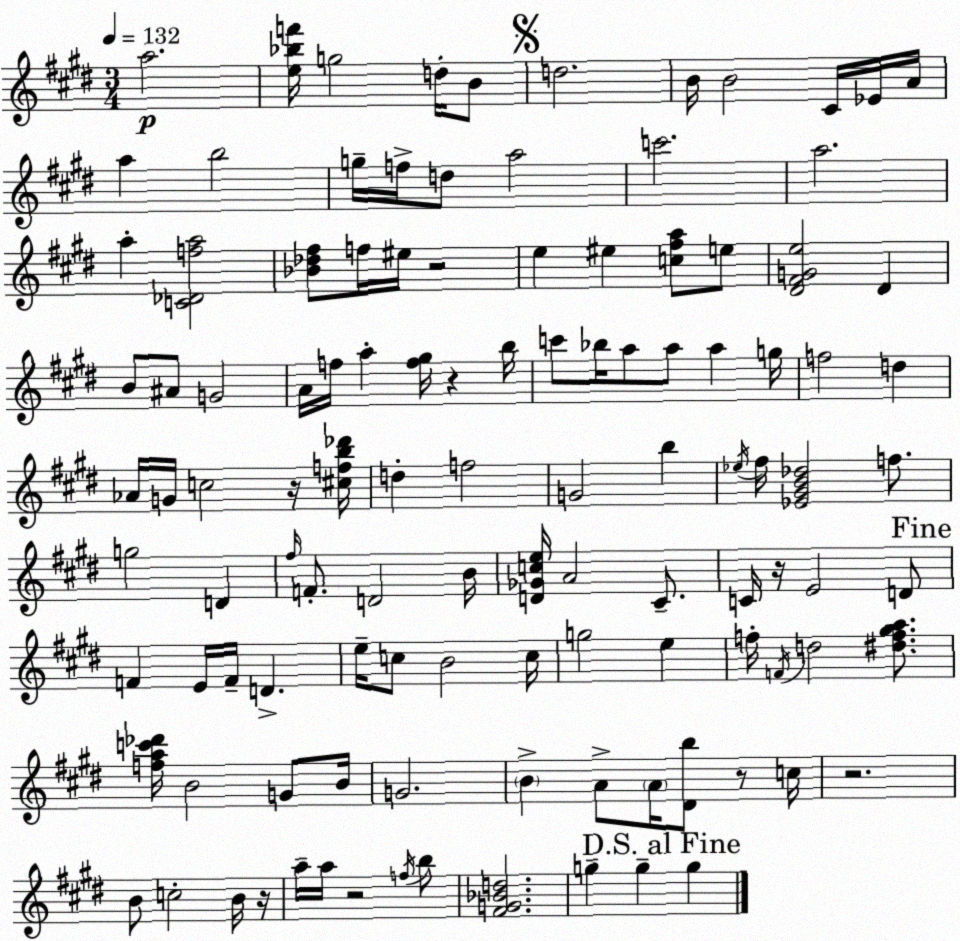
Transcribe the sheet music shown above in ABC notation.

X:1
T:
M:3/4
L:1/8
Q:1/4=132
K:E
!p!a6 | [e_b=f']/2 =g4 .=d/2 =B !segno!| =d6 | B/2 B4 C/2 _E/2 A/2 |
a2 b4 | !tenuto!=g/2 !accent!=f/2 =d a4 | =c'6 | a6 |
.a2 [=C_D=fa]4 | [_B_df] =f/2 ^e/2 z4 | e2 ^e2 [=cfa] =e | [DF=Ge]4 D2 |
B ^A =G4 | A/2 =f/2 .a2 [=fg]/2 z2 b/2 | =c' _b/2 a a a2 =g/2 | =f4 =d2 |
_A/2 =G/2 =c4 z/2 [^c=fb_d']/2 | .=d2 =f4 | =G4 b2 | {/_e/2} f/2 [_EGB_d]4 =f3/2 |
=g4 =D2 | {f/2} .=F3/2 =D4 B/2 | [=D_G=ce]/2 A4 !tenuto!^C3/2 | =C/2 z/2 E4 =D "^Fine"|
=F2 E/2 !tenuto!=F/2 !accent!=D3 | !tenuto!e/2 =c B4 =c/2 | =g4 e2 | .=f/2 {/=F/2} =d4 [^d=fga]3/2 |
[=fa=c'_d']/2 B4 =G B/2 | =G6 | !accent!B2 !accent!A A/2 [Db] z =c/2 | z6 |
B .=c4 B/2 z/2 | !tenuto!a/2 a/2 z4 {/=f/2} b | [F=G_B=d]6 | !tenuto!=g2 !tenuto!=g2 =g2 "^D.S. al Fine"|]